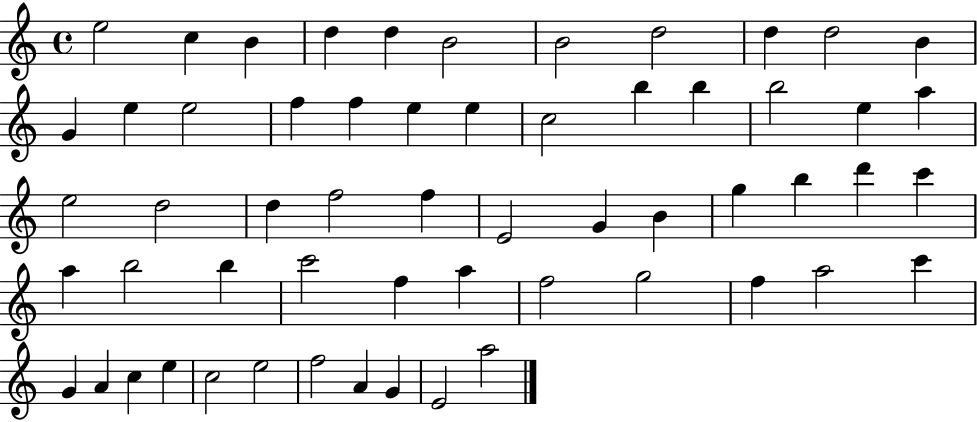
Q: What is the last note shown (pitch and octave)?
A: A5